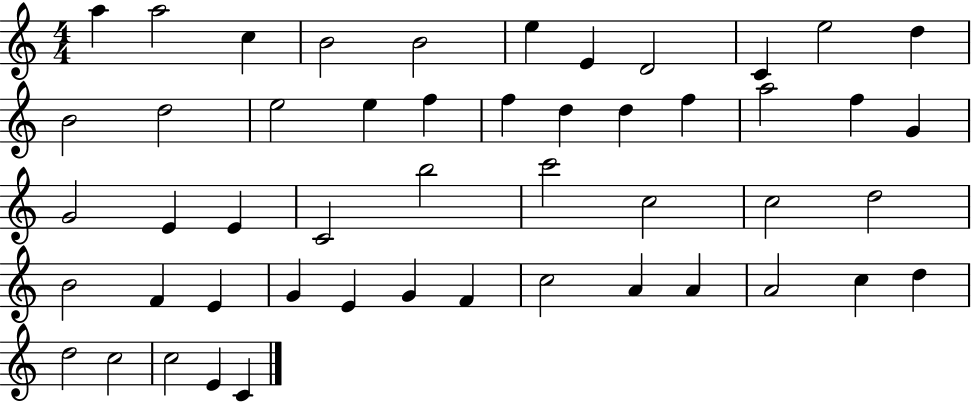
A5/q A5/h C5/q B4/h B4/h E5/q E4/q D4/h C4/q E5/h D5/q B4/h D5/h E5/h E5/q F5/q F5/q D5/q D5/q F5/q A5/h F5/q G4/q G4/h E4/q E4/q C4/h B5/h C6/h C5/h C5/h D5/h B4/h F4/q E4/q G4/q E4/q G4/q F4/q C5/h A4/q A4/q A4/h C5/q D5/q D5/h C5/h C5/h E4/q C4/q